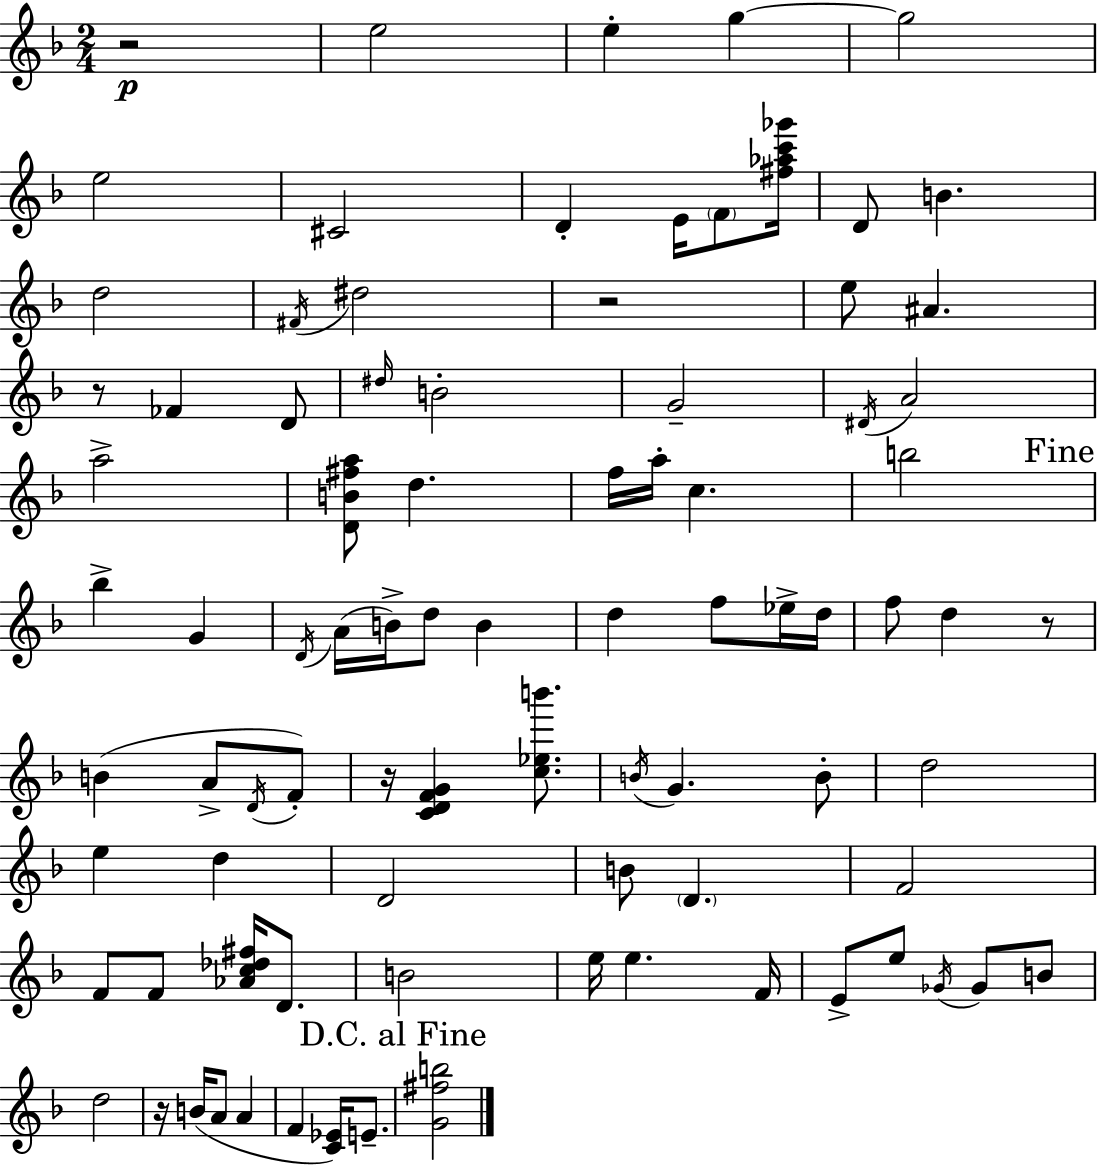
{
  \clef treble
  \numericTimeSignature
  \time 2/4
  \key f \major
  r2\p | e''2 | e''4-. g''4~ | g''2 | \break e''2 | cis'2 | d'4-. e'16 \parenthesize f'8 <fis'' aes'' c''' ges'''>16 | d'8 b'4. | \break d''2 | \acciaccatura { fis'16 } dis''2 | r2 | e''8 ais'4. | \break r8 fes'4 d'8 | \grace { dis''16 } b'2-. | g'2-- | \acciaccatura { dis'16 } a'2 | \break a''2-> | <d' b' fis'' a''>8 d''4. | f''16 a''16-. c''4. | b''2 | \break \once \override Score.RehearsalMark.break-visibility = #begin-of-line-invisible \once \override Score.RehearsalMark.self-alignment-X = #RIGHT \mark "Fine" bes''4-> g'4 | \acciaccatura { d'16 }( a'16 b'16->) d''8 b'4 | d''4 f''8 ees''16-> d''16 | f''8 d''4 r8 | \break b'4( a'8-> \acciaccatura { d'16 } f'8-.) | r16 <c' d' f' g'>4 <c'' ees'' b'''>8. | \acciaccatura { b'16 } g'4. b'8-. | d''2 | \break e''4 d''4 | d'2 | b'8 \parenthesize d'4. | f'2 | \break f'8 f'8 <aes' c'' des'' fis''>16 d'8. | b'2 | e''16 e''4. f'16 | e'8-> e''8 \acciaccatura { ges'16 } ges'8 b'8 | \break d''2 | r16 b'16( a'8 a'4 | f'4 <c' ees'>16) e'8.-- | <g' fis'' b''>2 | \break \once \override Score.RehearsalMark.break-visibility = #begin-of-line-invisible \once \override Score.RehearsalMark.self-alignment-X = #RIGHT \mark "D.C. al Fine" \bar "|."
}